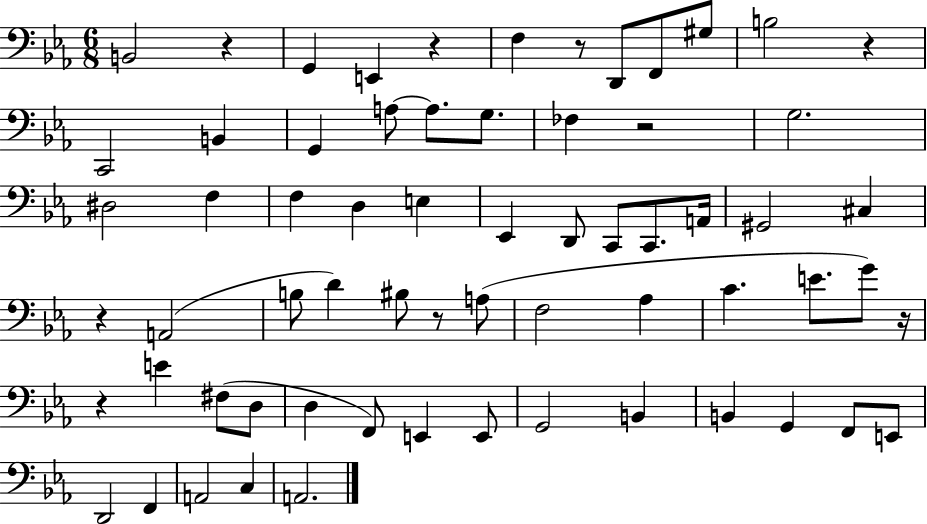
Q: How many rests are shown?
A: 9